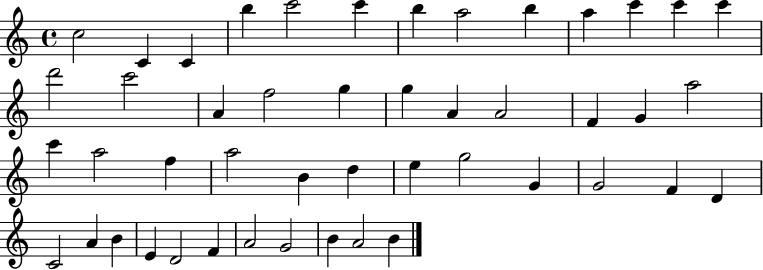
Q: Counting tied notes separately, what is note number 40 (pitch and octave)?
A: E4